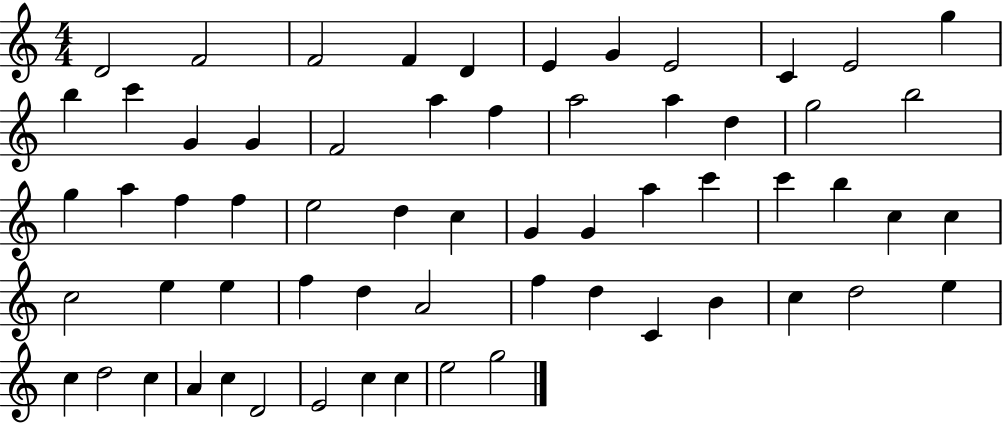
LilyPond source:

{
  \clef treble
  \numericTimeSignature
  \time 4/4
  \key c \major
  d'2 f'2 | f'2 f'4 d'4 | e'4 g'4 e'2 | c'4 e'2 g''4 | \break b''4 c'''4 g'4 g'4 | f'2 a''4 f''4 | a''2 a''4 d''4 | g''2 b''2 | \break g''4 a''4 f''4 f''4 | e''2 d''4 c''4 | g'4 g'4 a''4 c'''4 | c'''4 b''4 c''4 c''4 | \break c''2 e''4 e''4 | f''4 d''4 a'2 | f''4 d''4 c'4 b'4 | c''4 d''2 e''4 | \break c''4 d''2 c''4 | a'4 c''4 d'2 | e'2 c''4 c''4 | e''2 g''2 | \break \bar "|."
}